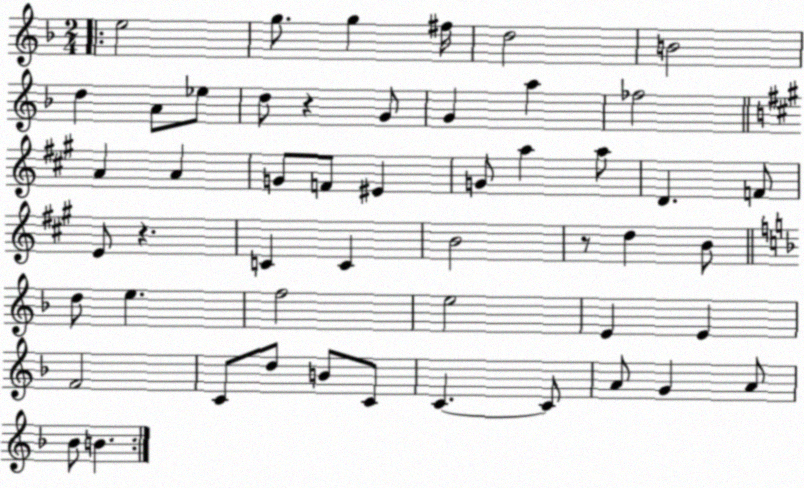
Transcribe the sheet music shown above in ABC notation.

X:1
T:
M:2/4
L:1/8
K:F
|: e4 | g3/2 g2 ^f/2 | d4 | =B4 |
d2 A _e | d z2 G | G2 a2 | _f4 ||
K:A
A2 A2 | =G =F ^E2 | =G a2 a | D3 =F |
E z3 | =C2 =C2 | B4 | z d2 B ||
K:Dm
d e3 | f4 | e4 | E2 E2 |
F4 | C d =B C | C3- C | A G2 A |
B =B3 :|